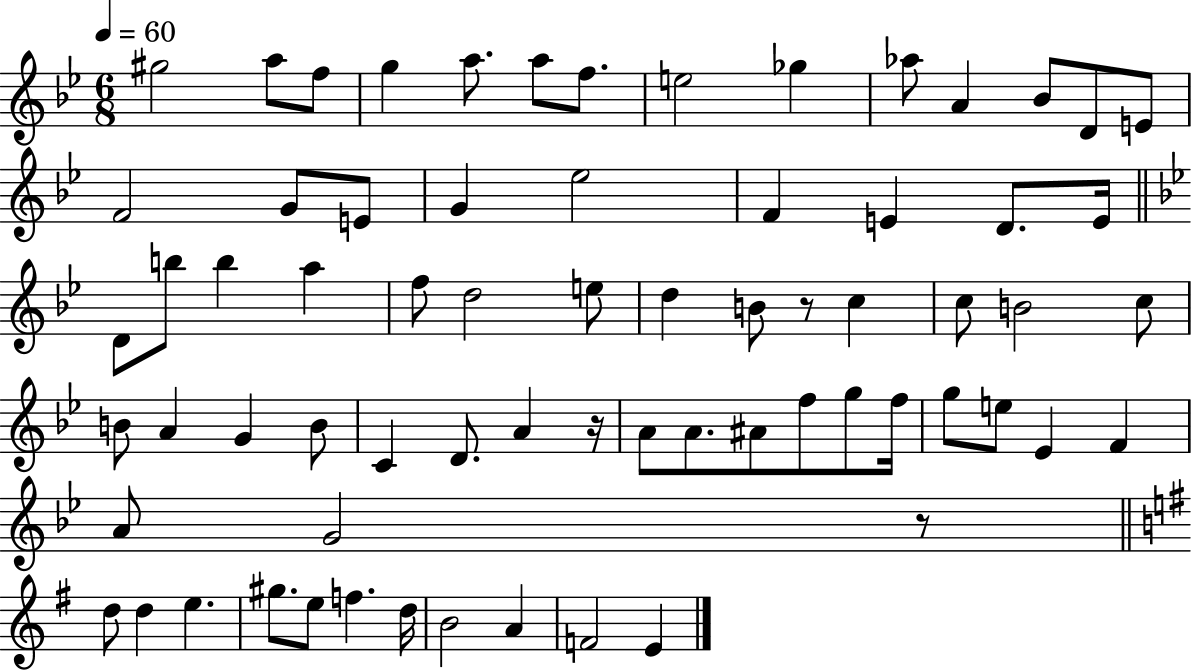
{
  \clef treble
  \numericTimeSignature
  \time 6/8
  \key bes \major
  \tempo 4 = 60
  gis''2 a''8 f''8 | g''4 a''8. a''8 f''8. | e''2 ges''4 | aes''8 a'4 bes'8 d'8 e'8 | \break f'2 g'8 e'8 | g'4 ees''2 | f'4 e'4 d'8. e'16 | \bar "||" \break \key g \minor d'8 b''8 b''4 a''4 | f''8 d''2 e''8 | d''4 b'8 r8 c''4 | c''8 b'2 c''8 | \break b'8 a'4 g'4 b'8 | c'4 d'8. a'4 r16 | a'8 a'8. ais'8 f''8 g''8 f''16 | g''8 e''8 ees'4 f'4 | \break a'8 g'2 r8 | \bar "||" \break \key g \major d''8 d''4 e''4. | gis''8. e''8 f''4. d''16 | b'2 a'4 | f'2 e'4 | \break \bar "|."
}